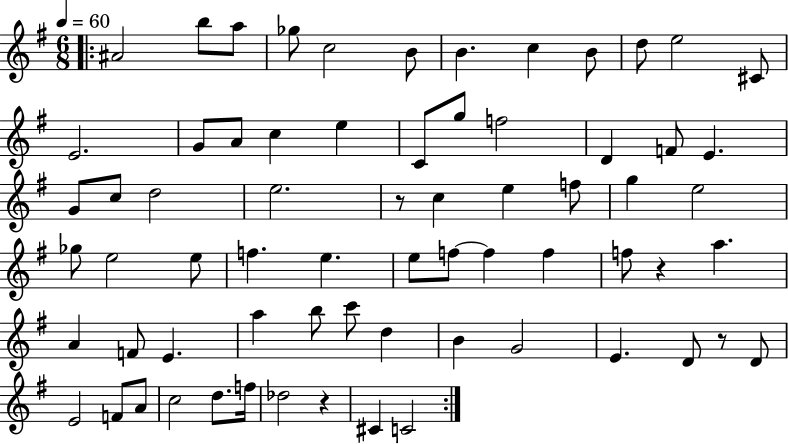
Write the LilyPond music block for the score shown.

{
  \clef treble
  \numericTimeSignature
  \time 6/8
  \key g \major
  \tempo 4 = 60
  \repeat volta 2 { \bar ".|:" ais'2 b''8 a''8 | ges''8 c''2 b'8 | b'4. c''4 b'8 | d''8 e''2 cis'8 | \break e'2. | g'8 a'8 c''4 e''4 | c'8 g''8 f''2 | d'4 f'8 e'4. | \break g'8 c''8 d''2 | e''2. | r8 c''4 e''4 f''8 | g''4 e''2 | \break ges''8 e''2 e''8 | f''4. e''4. | e''8 f''8~ f''4 f''4 | f''8 r4 a''4. | \break a'4 f'8 e'4. | a''4 b''8 c'''8 d''4 | b'4 g'2 | e'4. d'8 r8 d'8 | \break e'2 f'8 a'8 | c''2 d''8. f''16 | des''2 r4 | cis'4 c'2 | \break }
}